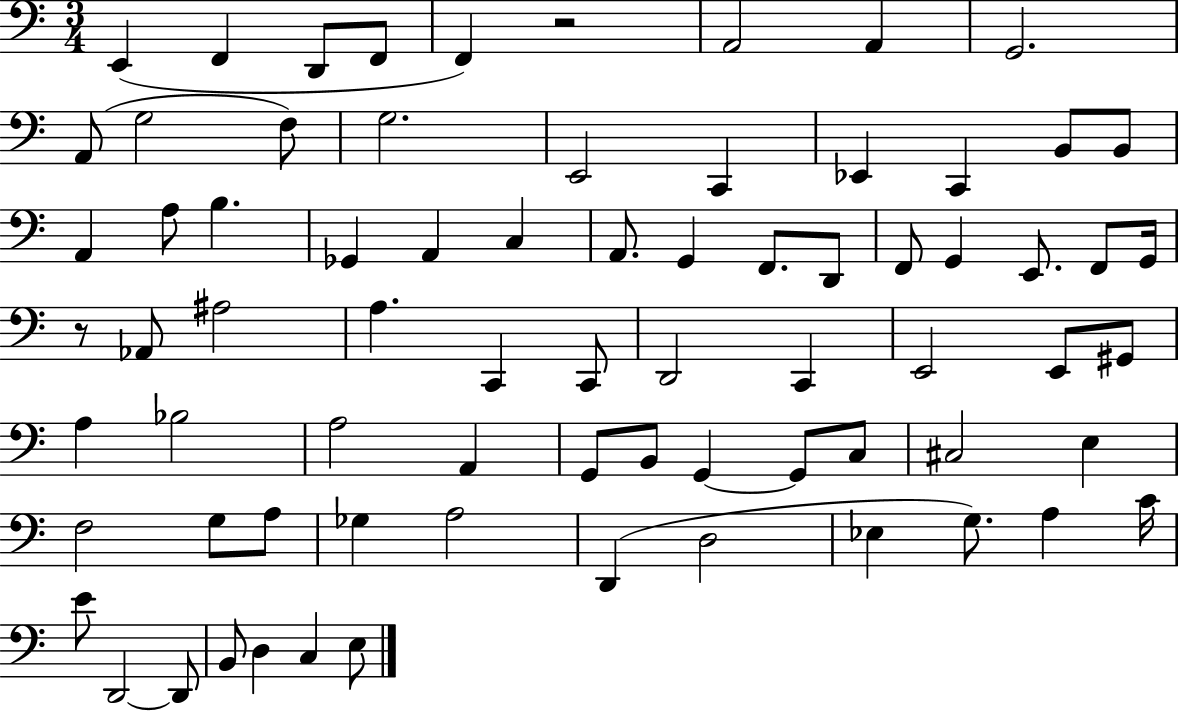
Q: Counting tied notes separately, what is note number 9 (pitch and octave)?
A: A2